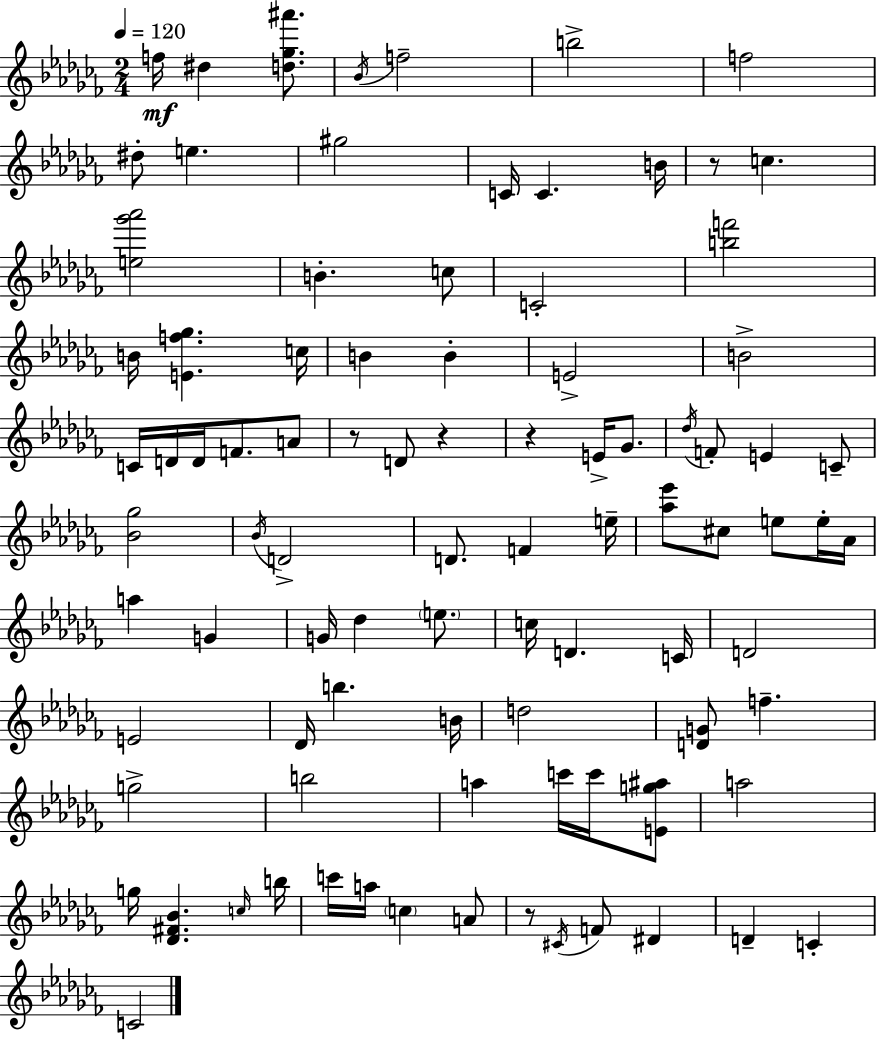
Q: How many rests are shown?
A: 5